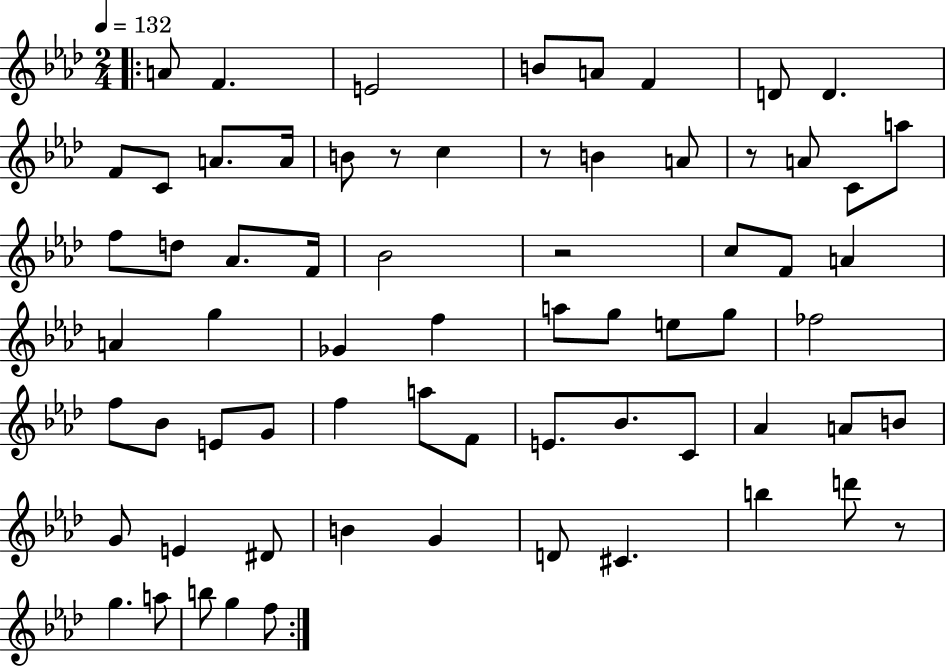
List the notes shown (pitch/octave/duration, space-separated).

A4/e F4/q. E4/h B4/e A4/e F4/q D4/e D4/q. F4/e C4/e A4/e. A4/s B4/e R/e C5/q R/e B4/q A4/e R/e A4/e C4/e A5/e F5/e D5/e Ab4/e. F4/s Bb4/h R/h C5/e F4/e A4/q A4/q G5/q Gb4/q F5/q A5/e G5/e E5/e G5/e Fb5/h F5/e Bb4/e E4/e G4/e F5/q A5/e F4/e E4/e. Bb4/e. C4/e Ab4/q A4/e B4/e G4/e E4/q D#4/e B4/q G4/q D4/e C#4/q. B5/q D6/e R/e G5/q. A5/e B5/e G5/q F5/e